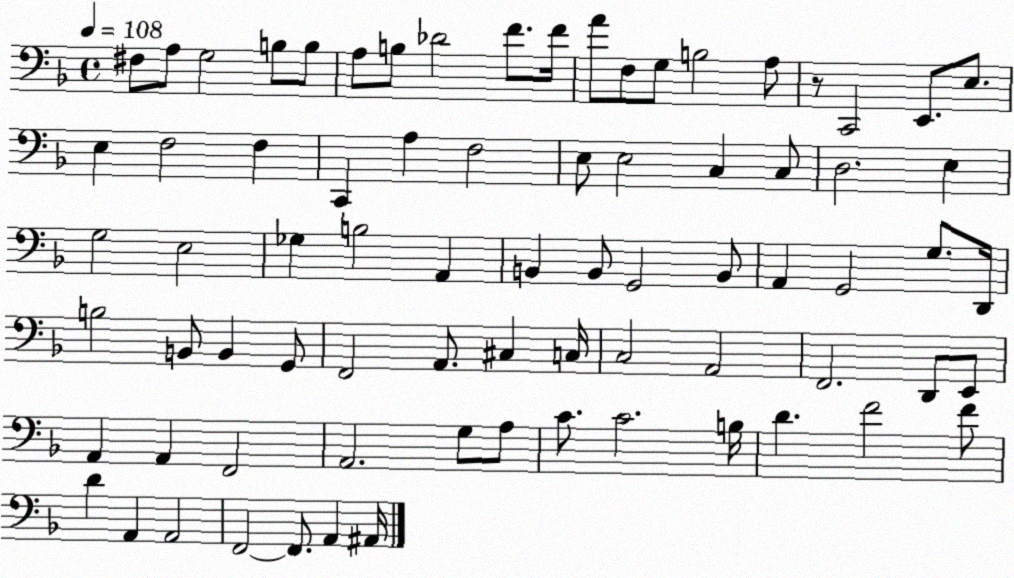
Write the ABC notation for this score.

X:1
T:
M:C
L:1/8
Q:1/4=108
K:F clef=bass
^F, A, G,4 =B, =B, | A, =B, _D4 F3/2 F/2 | A F, G, =B,4 A, | z C,,4 E,,3/2 E,3/2 |
E,2 F,4 F,2 | C,,2 A,2 F,4 | E, E,4 C,2 C, | D,6 E,2 |
G,4 E,4 | _G,2 =B,4 A,,2 | =B,,2 =B,, G,,4 =B,, | A,,2 G,,4 G,3/2 D,,/2 |
=B,4 =B,, =B,,2 G,, | F,,4 A,,3/2 ^C,2 =C,/2 | C,4 A,,4 | F,,6 D,, E,, |
A,,2 A,,2 F,,4 | A,,6 G, A, | C3/2 C6 =B,/2 | D3 F4 F |
D2 A,,2 A,,4 | F,,4- F,,3/2 A,,2 ^A,,/2 |]